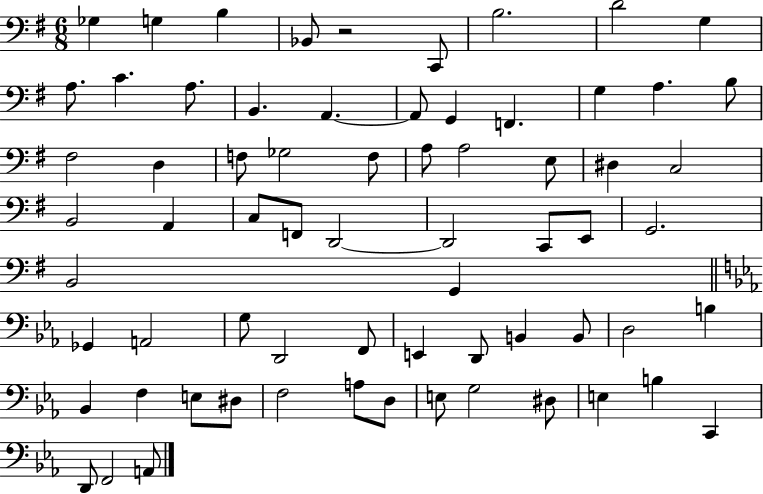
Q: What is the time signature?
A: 6/8